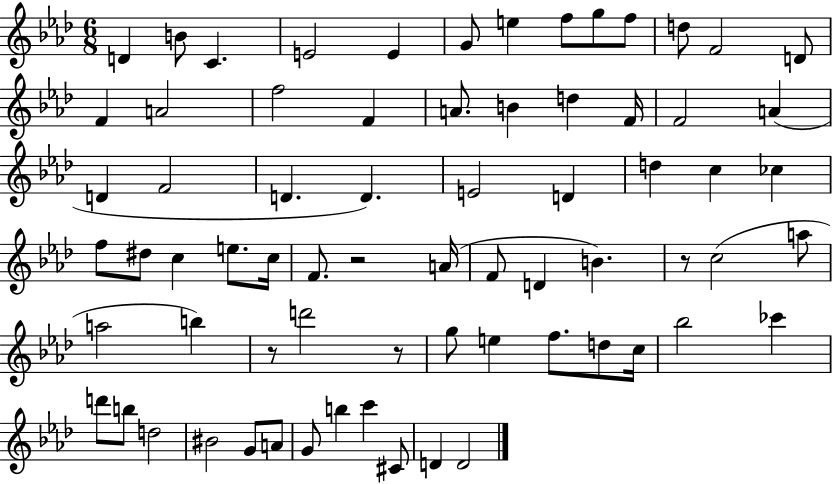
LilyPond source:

{
  \clef treble
  \numericTimeSignature
  \time 6/8
  \key aes \major
  d'4 b'8 c'4. | e'2 e'4 | g'8 e''4 f''8 g''8 f''8 | d''8 f'2 d'8 | \break f'4 a'2 | f''2 f'4 | a'8. b'4 d''4 f'16 | f'2 a'4( | \break d'4 f'2 | d'4. d'4.) | e'2 d'4 | d''4 c''4 ces''4 | \break f''8 dis''8 c''4 e''8. c''16 | f'8. r2 a'16( | f'8 d'4 b'4.) | r8 c''2( a''8 | \break a''2 b''4) | r8 d'''2 r8 | g''8 e''4 f''8. d''8 c''16 | bes''2 ces'''4 | \break d'''8 b''8 d''2 | bis'2 g'8 a'8 | g'8 b''4 c'''4 cis'8 | d'4 d'2 | \break \bar "|."
}